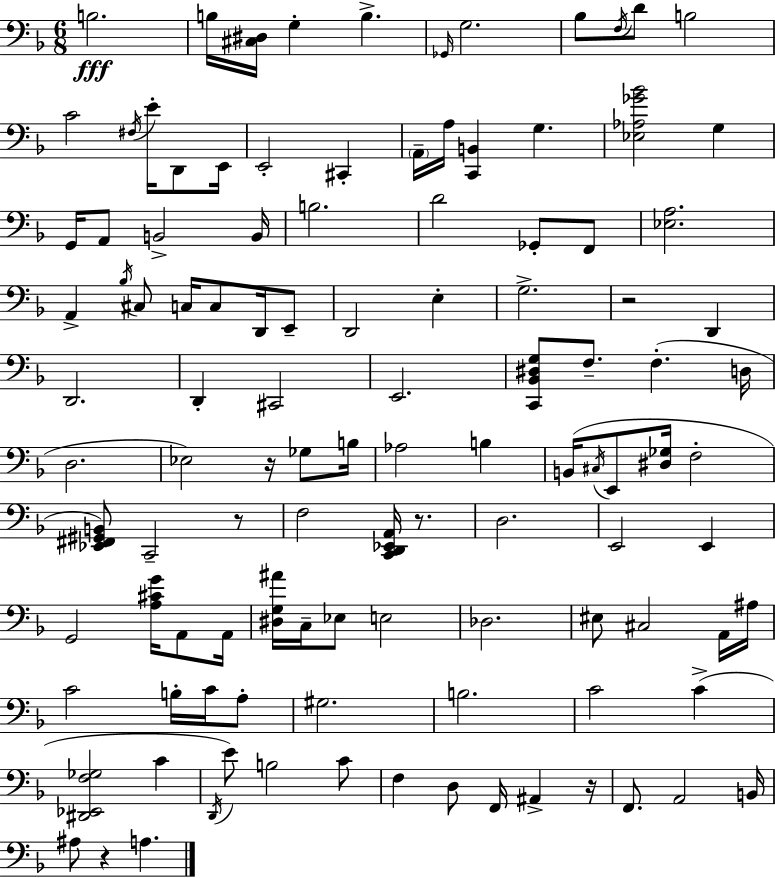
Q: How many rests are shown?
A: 6